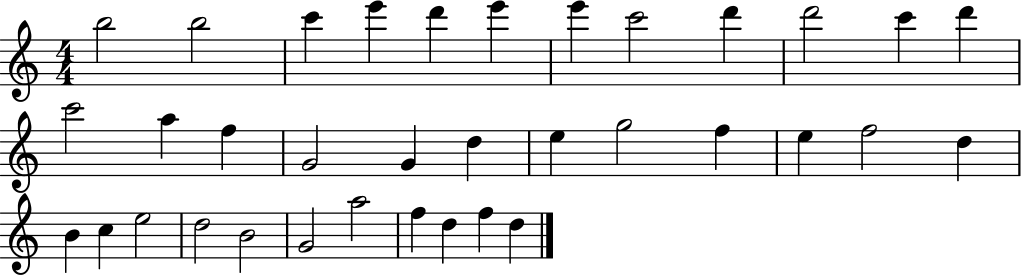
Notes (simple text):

B5/h B5/h C6/q E6/q D6/q E6/q E6/q C6/h D6/q D6/h C6/q D6/q C6/h A5/q F5/q G4/h G4/q D5/q E5/q G5/h F5/q E5/q F5/h D5/q B4/q C5/q E5/h D5/h B4/h G4/h A5/h F5/q D5/q F5/q D5/q